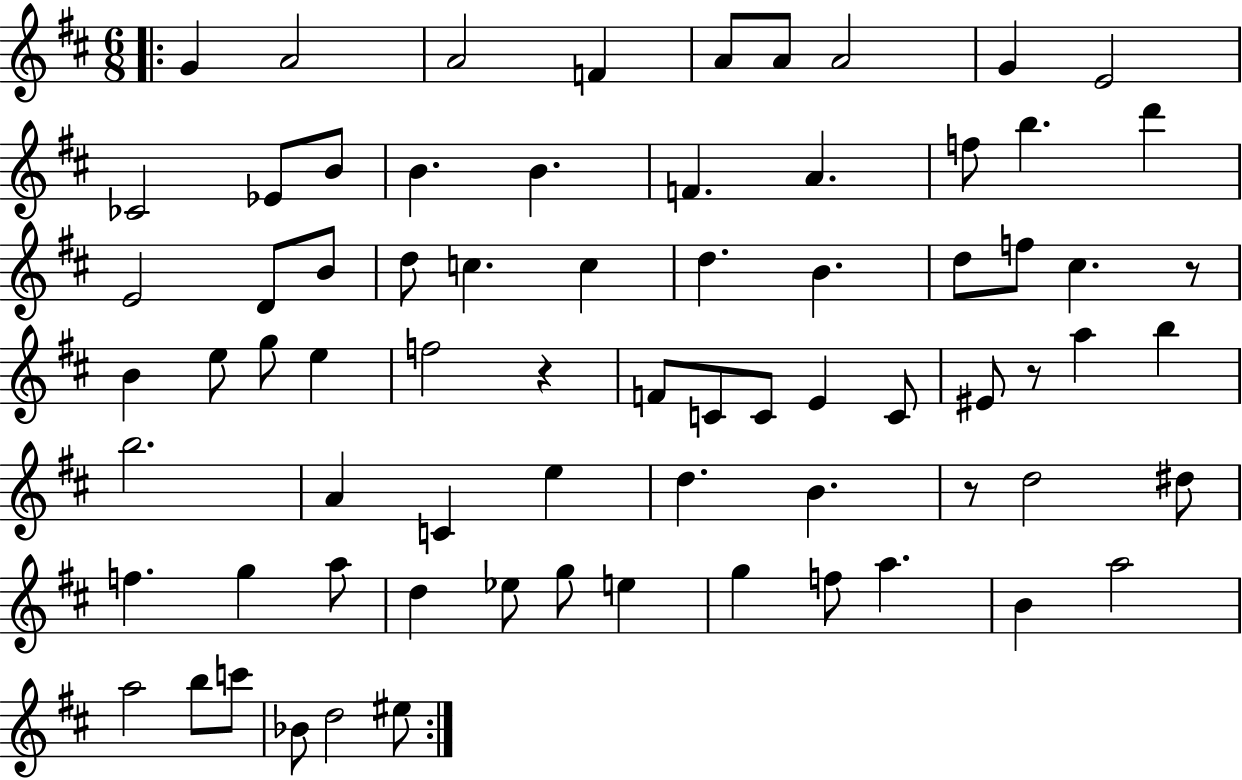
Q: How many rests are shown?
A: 4